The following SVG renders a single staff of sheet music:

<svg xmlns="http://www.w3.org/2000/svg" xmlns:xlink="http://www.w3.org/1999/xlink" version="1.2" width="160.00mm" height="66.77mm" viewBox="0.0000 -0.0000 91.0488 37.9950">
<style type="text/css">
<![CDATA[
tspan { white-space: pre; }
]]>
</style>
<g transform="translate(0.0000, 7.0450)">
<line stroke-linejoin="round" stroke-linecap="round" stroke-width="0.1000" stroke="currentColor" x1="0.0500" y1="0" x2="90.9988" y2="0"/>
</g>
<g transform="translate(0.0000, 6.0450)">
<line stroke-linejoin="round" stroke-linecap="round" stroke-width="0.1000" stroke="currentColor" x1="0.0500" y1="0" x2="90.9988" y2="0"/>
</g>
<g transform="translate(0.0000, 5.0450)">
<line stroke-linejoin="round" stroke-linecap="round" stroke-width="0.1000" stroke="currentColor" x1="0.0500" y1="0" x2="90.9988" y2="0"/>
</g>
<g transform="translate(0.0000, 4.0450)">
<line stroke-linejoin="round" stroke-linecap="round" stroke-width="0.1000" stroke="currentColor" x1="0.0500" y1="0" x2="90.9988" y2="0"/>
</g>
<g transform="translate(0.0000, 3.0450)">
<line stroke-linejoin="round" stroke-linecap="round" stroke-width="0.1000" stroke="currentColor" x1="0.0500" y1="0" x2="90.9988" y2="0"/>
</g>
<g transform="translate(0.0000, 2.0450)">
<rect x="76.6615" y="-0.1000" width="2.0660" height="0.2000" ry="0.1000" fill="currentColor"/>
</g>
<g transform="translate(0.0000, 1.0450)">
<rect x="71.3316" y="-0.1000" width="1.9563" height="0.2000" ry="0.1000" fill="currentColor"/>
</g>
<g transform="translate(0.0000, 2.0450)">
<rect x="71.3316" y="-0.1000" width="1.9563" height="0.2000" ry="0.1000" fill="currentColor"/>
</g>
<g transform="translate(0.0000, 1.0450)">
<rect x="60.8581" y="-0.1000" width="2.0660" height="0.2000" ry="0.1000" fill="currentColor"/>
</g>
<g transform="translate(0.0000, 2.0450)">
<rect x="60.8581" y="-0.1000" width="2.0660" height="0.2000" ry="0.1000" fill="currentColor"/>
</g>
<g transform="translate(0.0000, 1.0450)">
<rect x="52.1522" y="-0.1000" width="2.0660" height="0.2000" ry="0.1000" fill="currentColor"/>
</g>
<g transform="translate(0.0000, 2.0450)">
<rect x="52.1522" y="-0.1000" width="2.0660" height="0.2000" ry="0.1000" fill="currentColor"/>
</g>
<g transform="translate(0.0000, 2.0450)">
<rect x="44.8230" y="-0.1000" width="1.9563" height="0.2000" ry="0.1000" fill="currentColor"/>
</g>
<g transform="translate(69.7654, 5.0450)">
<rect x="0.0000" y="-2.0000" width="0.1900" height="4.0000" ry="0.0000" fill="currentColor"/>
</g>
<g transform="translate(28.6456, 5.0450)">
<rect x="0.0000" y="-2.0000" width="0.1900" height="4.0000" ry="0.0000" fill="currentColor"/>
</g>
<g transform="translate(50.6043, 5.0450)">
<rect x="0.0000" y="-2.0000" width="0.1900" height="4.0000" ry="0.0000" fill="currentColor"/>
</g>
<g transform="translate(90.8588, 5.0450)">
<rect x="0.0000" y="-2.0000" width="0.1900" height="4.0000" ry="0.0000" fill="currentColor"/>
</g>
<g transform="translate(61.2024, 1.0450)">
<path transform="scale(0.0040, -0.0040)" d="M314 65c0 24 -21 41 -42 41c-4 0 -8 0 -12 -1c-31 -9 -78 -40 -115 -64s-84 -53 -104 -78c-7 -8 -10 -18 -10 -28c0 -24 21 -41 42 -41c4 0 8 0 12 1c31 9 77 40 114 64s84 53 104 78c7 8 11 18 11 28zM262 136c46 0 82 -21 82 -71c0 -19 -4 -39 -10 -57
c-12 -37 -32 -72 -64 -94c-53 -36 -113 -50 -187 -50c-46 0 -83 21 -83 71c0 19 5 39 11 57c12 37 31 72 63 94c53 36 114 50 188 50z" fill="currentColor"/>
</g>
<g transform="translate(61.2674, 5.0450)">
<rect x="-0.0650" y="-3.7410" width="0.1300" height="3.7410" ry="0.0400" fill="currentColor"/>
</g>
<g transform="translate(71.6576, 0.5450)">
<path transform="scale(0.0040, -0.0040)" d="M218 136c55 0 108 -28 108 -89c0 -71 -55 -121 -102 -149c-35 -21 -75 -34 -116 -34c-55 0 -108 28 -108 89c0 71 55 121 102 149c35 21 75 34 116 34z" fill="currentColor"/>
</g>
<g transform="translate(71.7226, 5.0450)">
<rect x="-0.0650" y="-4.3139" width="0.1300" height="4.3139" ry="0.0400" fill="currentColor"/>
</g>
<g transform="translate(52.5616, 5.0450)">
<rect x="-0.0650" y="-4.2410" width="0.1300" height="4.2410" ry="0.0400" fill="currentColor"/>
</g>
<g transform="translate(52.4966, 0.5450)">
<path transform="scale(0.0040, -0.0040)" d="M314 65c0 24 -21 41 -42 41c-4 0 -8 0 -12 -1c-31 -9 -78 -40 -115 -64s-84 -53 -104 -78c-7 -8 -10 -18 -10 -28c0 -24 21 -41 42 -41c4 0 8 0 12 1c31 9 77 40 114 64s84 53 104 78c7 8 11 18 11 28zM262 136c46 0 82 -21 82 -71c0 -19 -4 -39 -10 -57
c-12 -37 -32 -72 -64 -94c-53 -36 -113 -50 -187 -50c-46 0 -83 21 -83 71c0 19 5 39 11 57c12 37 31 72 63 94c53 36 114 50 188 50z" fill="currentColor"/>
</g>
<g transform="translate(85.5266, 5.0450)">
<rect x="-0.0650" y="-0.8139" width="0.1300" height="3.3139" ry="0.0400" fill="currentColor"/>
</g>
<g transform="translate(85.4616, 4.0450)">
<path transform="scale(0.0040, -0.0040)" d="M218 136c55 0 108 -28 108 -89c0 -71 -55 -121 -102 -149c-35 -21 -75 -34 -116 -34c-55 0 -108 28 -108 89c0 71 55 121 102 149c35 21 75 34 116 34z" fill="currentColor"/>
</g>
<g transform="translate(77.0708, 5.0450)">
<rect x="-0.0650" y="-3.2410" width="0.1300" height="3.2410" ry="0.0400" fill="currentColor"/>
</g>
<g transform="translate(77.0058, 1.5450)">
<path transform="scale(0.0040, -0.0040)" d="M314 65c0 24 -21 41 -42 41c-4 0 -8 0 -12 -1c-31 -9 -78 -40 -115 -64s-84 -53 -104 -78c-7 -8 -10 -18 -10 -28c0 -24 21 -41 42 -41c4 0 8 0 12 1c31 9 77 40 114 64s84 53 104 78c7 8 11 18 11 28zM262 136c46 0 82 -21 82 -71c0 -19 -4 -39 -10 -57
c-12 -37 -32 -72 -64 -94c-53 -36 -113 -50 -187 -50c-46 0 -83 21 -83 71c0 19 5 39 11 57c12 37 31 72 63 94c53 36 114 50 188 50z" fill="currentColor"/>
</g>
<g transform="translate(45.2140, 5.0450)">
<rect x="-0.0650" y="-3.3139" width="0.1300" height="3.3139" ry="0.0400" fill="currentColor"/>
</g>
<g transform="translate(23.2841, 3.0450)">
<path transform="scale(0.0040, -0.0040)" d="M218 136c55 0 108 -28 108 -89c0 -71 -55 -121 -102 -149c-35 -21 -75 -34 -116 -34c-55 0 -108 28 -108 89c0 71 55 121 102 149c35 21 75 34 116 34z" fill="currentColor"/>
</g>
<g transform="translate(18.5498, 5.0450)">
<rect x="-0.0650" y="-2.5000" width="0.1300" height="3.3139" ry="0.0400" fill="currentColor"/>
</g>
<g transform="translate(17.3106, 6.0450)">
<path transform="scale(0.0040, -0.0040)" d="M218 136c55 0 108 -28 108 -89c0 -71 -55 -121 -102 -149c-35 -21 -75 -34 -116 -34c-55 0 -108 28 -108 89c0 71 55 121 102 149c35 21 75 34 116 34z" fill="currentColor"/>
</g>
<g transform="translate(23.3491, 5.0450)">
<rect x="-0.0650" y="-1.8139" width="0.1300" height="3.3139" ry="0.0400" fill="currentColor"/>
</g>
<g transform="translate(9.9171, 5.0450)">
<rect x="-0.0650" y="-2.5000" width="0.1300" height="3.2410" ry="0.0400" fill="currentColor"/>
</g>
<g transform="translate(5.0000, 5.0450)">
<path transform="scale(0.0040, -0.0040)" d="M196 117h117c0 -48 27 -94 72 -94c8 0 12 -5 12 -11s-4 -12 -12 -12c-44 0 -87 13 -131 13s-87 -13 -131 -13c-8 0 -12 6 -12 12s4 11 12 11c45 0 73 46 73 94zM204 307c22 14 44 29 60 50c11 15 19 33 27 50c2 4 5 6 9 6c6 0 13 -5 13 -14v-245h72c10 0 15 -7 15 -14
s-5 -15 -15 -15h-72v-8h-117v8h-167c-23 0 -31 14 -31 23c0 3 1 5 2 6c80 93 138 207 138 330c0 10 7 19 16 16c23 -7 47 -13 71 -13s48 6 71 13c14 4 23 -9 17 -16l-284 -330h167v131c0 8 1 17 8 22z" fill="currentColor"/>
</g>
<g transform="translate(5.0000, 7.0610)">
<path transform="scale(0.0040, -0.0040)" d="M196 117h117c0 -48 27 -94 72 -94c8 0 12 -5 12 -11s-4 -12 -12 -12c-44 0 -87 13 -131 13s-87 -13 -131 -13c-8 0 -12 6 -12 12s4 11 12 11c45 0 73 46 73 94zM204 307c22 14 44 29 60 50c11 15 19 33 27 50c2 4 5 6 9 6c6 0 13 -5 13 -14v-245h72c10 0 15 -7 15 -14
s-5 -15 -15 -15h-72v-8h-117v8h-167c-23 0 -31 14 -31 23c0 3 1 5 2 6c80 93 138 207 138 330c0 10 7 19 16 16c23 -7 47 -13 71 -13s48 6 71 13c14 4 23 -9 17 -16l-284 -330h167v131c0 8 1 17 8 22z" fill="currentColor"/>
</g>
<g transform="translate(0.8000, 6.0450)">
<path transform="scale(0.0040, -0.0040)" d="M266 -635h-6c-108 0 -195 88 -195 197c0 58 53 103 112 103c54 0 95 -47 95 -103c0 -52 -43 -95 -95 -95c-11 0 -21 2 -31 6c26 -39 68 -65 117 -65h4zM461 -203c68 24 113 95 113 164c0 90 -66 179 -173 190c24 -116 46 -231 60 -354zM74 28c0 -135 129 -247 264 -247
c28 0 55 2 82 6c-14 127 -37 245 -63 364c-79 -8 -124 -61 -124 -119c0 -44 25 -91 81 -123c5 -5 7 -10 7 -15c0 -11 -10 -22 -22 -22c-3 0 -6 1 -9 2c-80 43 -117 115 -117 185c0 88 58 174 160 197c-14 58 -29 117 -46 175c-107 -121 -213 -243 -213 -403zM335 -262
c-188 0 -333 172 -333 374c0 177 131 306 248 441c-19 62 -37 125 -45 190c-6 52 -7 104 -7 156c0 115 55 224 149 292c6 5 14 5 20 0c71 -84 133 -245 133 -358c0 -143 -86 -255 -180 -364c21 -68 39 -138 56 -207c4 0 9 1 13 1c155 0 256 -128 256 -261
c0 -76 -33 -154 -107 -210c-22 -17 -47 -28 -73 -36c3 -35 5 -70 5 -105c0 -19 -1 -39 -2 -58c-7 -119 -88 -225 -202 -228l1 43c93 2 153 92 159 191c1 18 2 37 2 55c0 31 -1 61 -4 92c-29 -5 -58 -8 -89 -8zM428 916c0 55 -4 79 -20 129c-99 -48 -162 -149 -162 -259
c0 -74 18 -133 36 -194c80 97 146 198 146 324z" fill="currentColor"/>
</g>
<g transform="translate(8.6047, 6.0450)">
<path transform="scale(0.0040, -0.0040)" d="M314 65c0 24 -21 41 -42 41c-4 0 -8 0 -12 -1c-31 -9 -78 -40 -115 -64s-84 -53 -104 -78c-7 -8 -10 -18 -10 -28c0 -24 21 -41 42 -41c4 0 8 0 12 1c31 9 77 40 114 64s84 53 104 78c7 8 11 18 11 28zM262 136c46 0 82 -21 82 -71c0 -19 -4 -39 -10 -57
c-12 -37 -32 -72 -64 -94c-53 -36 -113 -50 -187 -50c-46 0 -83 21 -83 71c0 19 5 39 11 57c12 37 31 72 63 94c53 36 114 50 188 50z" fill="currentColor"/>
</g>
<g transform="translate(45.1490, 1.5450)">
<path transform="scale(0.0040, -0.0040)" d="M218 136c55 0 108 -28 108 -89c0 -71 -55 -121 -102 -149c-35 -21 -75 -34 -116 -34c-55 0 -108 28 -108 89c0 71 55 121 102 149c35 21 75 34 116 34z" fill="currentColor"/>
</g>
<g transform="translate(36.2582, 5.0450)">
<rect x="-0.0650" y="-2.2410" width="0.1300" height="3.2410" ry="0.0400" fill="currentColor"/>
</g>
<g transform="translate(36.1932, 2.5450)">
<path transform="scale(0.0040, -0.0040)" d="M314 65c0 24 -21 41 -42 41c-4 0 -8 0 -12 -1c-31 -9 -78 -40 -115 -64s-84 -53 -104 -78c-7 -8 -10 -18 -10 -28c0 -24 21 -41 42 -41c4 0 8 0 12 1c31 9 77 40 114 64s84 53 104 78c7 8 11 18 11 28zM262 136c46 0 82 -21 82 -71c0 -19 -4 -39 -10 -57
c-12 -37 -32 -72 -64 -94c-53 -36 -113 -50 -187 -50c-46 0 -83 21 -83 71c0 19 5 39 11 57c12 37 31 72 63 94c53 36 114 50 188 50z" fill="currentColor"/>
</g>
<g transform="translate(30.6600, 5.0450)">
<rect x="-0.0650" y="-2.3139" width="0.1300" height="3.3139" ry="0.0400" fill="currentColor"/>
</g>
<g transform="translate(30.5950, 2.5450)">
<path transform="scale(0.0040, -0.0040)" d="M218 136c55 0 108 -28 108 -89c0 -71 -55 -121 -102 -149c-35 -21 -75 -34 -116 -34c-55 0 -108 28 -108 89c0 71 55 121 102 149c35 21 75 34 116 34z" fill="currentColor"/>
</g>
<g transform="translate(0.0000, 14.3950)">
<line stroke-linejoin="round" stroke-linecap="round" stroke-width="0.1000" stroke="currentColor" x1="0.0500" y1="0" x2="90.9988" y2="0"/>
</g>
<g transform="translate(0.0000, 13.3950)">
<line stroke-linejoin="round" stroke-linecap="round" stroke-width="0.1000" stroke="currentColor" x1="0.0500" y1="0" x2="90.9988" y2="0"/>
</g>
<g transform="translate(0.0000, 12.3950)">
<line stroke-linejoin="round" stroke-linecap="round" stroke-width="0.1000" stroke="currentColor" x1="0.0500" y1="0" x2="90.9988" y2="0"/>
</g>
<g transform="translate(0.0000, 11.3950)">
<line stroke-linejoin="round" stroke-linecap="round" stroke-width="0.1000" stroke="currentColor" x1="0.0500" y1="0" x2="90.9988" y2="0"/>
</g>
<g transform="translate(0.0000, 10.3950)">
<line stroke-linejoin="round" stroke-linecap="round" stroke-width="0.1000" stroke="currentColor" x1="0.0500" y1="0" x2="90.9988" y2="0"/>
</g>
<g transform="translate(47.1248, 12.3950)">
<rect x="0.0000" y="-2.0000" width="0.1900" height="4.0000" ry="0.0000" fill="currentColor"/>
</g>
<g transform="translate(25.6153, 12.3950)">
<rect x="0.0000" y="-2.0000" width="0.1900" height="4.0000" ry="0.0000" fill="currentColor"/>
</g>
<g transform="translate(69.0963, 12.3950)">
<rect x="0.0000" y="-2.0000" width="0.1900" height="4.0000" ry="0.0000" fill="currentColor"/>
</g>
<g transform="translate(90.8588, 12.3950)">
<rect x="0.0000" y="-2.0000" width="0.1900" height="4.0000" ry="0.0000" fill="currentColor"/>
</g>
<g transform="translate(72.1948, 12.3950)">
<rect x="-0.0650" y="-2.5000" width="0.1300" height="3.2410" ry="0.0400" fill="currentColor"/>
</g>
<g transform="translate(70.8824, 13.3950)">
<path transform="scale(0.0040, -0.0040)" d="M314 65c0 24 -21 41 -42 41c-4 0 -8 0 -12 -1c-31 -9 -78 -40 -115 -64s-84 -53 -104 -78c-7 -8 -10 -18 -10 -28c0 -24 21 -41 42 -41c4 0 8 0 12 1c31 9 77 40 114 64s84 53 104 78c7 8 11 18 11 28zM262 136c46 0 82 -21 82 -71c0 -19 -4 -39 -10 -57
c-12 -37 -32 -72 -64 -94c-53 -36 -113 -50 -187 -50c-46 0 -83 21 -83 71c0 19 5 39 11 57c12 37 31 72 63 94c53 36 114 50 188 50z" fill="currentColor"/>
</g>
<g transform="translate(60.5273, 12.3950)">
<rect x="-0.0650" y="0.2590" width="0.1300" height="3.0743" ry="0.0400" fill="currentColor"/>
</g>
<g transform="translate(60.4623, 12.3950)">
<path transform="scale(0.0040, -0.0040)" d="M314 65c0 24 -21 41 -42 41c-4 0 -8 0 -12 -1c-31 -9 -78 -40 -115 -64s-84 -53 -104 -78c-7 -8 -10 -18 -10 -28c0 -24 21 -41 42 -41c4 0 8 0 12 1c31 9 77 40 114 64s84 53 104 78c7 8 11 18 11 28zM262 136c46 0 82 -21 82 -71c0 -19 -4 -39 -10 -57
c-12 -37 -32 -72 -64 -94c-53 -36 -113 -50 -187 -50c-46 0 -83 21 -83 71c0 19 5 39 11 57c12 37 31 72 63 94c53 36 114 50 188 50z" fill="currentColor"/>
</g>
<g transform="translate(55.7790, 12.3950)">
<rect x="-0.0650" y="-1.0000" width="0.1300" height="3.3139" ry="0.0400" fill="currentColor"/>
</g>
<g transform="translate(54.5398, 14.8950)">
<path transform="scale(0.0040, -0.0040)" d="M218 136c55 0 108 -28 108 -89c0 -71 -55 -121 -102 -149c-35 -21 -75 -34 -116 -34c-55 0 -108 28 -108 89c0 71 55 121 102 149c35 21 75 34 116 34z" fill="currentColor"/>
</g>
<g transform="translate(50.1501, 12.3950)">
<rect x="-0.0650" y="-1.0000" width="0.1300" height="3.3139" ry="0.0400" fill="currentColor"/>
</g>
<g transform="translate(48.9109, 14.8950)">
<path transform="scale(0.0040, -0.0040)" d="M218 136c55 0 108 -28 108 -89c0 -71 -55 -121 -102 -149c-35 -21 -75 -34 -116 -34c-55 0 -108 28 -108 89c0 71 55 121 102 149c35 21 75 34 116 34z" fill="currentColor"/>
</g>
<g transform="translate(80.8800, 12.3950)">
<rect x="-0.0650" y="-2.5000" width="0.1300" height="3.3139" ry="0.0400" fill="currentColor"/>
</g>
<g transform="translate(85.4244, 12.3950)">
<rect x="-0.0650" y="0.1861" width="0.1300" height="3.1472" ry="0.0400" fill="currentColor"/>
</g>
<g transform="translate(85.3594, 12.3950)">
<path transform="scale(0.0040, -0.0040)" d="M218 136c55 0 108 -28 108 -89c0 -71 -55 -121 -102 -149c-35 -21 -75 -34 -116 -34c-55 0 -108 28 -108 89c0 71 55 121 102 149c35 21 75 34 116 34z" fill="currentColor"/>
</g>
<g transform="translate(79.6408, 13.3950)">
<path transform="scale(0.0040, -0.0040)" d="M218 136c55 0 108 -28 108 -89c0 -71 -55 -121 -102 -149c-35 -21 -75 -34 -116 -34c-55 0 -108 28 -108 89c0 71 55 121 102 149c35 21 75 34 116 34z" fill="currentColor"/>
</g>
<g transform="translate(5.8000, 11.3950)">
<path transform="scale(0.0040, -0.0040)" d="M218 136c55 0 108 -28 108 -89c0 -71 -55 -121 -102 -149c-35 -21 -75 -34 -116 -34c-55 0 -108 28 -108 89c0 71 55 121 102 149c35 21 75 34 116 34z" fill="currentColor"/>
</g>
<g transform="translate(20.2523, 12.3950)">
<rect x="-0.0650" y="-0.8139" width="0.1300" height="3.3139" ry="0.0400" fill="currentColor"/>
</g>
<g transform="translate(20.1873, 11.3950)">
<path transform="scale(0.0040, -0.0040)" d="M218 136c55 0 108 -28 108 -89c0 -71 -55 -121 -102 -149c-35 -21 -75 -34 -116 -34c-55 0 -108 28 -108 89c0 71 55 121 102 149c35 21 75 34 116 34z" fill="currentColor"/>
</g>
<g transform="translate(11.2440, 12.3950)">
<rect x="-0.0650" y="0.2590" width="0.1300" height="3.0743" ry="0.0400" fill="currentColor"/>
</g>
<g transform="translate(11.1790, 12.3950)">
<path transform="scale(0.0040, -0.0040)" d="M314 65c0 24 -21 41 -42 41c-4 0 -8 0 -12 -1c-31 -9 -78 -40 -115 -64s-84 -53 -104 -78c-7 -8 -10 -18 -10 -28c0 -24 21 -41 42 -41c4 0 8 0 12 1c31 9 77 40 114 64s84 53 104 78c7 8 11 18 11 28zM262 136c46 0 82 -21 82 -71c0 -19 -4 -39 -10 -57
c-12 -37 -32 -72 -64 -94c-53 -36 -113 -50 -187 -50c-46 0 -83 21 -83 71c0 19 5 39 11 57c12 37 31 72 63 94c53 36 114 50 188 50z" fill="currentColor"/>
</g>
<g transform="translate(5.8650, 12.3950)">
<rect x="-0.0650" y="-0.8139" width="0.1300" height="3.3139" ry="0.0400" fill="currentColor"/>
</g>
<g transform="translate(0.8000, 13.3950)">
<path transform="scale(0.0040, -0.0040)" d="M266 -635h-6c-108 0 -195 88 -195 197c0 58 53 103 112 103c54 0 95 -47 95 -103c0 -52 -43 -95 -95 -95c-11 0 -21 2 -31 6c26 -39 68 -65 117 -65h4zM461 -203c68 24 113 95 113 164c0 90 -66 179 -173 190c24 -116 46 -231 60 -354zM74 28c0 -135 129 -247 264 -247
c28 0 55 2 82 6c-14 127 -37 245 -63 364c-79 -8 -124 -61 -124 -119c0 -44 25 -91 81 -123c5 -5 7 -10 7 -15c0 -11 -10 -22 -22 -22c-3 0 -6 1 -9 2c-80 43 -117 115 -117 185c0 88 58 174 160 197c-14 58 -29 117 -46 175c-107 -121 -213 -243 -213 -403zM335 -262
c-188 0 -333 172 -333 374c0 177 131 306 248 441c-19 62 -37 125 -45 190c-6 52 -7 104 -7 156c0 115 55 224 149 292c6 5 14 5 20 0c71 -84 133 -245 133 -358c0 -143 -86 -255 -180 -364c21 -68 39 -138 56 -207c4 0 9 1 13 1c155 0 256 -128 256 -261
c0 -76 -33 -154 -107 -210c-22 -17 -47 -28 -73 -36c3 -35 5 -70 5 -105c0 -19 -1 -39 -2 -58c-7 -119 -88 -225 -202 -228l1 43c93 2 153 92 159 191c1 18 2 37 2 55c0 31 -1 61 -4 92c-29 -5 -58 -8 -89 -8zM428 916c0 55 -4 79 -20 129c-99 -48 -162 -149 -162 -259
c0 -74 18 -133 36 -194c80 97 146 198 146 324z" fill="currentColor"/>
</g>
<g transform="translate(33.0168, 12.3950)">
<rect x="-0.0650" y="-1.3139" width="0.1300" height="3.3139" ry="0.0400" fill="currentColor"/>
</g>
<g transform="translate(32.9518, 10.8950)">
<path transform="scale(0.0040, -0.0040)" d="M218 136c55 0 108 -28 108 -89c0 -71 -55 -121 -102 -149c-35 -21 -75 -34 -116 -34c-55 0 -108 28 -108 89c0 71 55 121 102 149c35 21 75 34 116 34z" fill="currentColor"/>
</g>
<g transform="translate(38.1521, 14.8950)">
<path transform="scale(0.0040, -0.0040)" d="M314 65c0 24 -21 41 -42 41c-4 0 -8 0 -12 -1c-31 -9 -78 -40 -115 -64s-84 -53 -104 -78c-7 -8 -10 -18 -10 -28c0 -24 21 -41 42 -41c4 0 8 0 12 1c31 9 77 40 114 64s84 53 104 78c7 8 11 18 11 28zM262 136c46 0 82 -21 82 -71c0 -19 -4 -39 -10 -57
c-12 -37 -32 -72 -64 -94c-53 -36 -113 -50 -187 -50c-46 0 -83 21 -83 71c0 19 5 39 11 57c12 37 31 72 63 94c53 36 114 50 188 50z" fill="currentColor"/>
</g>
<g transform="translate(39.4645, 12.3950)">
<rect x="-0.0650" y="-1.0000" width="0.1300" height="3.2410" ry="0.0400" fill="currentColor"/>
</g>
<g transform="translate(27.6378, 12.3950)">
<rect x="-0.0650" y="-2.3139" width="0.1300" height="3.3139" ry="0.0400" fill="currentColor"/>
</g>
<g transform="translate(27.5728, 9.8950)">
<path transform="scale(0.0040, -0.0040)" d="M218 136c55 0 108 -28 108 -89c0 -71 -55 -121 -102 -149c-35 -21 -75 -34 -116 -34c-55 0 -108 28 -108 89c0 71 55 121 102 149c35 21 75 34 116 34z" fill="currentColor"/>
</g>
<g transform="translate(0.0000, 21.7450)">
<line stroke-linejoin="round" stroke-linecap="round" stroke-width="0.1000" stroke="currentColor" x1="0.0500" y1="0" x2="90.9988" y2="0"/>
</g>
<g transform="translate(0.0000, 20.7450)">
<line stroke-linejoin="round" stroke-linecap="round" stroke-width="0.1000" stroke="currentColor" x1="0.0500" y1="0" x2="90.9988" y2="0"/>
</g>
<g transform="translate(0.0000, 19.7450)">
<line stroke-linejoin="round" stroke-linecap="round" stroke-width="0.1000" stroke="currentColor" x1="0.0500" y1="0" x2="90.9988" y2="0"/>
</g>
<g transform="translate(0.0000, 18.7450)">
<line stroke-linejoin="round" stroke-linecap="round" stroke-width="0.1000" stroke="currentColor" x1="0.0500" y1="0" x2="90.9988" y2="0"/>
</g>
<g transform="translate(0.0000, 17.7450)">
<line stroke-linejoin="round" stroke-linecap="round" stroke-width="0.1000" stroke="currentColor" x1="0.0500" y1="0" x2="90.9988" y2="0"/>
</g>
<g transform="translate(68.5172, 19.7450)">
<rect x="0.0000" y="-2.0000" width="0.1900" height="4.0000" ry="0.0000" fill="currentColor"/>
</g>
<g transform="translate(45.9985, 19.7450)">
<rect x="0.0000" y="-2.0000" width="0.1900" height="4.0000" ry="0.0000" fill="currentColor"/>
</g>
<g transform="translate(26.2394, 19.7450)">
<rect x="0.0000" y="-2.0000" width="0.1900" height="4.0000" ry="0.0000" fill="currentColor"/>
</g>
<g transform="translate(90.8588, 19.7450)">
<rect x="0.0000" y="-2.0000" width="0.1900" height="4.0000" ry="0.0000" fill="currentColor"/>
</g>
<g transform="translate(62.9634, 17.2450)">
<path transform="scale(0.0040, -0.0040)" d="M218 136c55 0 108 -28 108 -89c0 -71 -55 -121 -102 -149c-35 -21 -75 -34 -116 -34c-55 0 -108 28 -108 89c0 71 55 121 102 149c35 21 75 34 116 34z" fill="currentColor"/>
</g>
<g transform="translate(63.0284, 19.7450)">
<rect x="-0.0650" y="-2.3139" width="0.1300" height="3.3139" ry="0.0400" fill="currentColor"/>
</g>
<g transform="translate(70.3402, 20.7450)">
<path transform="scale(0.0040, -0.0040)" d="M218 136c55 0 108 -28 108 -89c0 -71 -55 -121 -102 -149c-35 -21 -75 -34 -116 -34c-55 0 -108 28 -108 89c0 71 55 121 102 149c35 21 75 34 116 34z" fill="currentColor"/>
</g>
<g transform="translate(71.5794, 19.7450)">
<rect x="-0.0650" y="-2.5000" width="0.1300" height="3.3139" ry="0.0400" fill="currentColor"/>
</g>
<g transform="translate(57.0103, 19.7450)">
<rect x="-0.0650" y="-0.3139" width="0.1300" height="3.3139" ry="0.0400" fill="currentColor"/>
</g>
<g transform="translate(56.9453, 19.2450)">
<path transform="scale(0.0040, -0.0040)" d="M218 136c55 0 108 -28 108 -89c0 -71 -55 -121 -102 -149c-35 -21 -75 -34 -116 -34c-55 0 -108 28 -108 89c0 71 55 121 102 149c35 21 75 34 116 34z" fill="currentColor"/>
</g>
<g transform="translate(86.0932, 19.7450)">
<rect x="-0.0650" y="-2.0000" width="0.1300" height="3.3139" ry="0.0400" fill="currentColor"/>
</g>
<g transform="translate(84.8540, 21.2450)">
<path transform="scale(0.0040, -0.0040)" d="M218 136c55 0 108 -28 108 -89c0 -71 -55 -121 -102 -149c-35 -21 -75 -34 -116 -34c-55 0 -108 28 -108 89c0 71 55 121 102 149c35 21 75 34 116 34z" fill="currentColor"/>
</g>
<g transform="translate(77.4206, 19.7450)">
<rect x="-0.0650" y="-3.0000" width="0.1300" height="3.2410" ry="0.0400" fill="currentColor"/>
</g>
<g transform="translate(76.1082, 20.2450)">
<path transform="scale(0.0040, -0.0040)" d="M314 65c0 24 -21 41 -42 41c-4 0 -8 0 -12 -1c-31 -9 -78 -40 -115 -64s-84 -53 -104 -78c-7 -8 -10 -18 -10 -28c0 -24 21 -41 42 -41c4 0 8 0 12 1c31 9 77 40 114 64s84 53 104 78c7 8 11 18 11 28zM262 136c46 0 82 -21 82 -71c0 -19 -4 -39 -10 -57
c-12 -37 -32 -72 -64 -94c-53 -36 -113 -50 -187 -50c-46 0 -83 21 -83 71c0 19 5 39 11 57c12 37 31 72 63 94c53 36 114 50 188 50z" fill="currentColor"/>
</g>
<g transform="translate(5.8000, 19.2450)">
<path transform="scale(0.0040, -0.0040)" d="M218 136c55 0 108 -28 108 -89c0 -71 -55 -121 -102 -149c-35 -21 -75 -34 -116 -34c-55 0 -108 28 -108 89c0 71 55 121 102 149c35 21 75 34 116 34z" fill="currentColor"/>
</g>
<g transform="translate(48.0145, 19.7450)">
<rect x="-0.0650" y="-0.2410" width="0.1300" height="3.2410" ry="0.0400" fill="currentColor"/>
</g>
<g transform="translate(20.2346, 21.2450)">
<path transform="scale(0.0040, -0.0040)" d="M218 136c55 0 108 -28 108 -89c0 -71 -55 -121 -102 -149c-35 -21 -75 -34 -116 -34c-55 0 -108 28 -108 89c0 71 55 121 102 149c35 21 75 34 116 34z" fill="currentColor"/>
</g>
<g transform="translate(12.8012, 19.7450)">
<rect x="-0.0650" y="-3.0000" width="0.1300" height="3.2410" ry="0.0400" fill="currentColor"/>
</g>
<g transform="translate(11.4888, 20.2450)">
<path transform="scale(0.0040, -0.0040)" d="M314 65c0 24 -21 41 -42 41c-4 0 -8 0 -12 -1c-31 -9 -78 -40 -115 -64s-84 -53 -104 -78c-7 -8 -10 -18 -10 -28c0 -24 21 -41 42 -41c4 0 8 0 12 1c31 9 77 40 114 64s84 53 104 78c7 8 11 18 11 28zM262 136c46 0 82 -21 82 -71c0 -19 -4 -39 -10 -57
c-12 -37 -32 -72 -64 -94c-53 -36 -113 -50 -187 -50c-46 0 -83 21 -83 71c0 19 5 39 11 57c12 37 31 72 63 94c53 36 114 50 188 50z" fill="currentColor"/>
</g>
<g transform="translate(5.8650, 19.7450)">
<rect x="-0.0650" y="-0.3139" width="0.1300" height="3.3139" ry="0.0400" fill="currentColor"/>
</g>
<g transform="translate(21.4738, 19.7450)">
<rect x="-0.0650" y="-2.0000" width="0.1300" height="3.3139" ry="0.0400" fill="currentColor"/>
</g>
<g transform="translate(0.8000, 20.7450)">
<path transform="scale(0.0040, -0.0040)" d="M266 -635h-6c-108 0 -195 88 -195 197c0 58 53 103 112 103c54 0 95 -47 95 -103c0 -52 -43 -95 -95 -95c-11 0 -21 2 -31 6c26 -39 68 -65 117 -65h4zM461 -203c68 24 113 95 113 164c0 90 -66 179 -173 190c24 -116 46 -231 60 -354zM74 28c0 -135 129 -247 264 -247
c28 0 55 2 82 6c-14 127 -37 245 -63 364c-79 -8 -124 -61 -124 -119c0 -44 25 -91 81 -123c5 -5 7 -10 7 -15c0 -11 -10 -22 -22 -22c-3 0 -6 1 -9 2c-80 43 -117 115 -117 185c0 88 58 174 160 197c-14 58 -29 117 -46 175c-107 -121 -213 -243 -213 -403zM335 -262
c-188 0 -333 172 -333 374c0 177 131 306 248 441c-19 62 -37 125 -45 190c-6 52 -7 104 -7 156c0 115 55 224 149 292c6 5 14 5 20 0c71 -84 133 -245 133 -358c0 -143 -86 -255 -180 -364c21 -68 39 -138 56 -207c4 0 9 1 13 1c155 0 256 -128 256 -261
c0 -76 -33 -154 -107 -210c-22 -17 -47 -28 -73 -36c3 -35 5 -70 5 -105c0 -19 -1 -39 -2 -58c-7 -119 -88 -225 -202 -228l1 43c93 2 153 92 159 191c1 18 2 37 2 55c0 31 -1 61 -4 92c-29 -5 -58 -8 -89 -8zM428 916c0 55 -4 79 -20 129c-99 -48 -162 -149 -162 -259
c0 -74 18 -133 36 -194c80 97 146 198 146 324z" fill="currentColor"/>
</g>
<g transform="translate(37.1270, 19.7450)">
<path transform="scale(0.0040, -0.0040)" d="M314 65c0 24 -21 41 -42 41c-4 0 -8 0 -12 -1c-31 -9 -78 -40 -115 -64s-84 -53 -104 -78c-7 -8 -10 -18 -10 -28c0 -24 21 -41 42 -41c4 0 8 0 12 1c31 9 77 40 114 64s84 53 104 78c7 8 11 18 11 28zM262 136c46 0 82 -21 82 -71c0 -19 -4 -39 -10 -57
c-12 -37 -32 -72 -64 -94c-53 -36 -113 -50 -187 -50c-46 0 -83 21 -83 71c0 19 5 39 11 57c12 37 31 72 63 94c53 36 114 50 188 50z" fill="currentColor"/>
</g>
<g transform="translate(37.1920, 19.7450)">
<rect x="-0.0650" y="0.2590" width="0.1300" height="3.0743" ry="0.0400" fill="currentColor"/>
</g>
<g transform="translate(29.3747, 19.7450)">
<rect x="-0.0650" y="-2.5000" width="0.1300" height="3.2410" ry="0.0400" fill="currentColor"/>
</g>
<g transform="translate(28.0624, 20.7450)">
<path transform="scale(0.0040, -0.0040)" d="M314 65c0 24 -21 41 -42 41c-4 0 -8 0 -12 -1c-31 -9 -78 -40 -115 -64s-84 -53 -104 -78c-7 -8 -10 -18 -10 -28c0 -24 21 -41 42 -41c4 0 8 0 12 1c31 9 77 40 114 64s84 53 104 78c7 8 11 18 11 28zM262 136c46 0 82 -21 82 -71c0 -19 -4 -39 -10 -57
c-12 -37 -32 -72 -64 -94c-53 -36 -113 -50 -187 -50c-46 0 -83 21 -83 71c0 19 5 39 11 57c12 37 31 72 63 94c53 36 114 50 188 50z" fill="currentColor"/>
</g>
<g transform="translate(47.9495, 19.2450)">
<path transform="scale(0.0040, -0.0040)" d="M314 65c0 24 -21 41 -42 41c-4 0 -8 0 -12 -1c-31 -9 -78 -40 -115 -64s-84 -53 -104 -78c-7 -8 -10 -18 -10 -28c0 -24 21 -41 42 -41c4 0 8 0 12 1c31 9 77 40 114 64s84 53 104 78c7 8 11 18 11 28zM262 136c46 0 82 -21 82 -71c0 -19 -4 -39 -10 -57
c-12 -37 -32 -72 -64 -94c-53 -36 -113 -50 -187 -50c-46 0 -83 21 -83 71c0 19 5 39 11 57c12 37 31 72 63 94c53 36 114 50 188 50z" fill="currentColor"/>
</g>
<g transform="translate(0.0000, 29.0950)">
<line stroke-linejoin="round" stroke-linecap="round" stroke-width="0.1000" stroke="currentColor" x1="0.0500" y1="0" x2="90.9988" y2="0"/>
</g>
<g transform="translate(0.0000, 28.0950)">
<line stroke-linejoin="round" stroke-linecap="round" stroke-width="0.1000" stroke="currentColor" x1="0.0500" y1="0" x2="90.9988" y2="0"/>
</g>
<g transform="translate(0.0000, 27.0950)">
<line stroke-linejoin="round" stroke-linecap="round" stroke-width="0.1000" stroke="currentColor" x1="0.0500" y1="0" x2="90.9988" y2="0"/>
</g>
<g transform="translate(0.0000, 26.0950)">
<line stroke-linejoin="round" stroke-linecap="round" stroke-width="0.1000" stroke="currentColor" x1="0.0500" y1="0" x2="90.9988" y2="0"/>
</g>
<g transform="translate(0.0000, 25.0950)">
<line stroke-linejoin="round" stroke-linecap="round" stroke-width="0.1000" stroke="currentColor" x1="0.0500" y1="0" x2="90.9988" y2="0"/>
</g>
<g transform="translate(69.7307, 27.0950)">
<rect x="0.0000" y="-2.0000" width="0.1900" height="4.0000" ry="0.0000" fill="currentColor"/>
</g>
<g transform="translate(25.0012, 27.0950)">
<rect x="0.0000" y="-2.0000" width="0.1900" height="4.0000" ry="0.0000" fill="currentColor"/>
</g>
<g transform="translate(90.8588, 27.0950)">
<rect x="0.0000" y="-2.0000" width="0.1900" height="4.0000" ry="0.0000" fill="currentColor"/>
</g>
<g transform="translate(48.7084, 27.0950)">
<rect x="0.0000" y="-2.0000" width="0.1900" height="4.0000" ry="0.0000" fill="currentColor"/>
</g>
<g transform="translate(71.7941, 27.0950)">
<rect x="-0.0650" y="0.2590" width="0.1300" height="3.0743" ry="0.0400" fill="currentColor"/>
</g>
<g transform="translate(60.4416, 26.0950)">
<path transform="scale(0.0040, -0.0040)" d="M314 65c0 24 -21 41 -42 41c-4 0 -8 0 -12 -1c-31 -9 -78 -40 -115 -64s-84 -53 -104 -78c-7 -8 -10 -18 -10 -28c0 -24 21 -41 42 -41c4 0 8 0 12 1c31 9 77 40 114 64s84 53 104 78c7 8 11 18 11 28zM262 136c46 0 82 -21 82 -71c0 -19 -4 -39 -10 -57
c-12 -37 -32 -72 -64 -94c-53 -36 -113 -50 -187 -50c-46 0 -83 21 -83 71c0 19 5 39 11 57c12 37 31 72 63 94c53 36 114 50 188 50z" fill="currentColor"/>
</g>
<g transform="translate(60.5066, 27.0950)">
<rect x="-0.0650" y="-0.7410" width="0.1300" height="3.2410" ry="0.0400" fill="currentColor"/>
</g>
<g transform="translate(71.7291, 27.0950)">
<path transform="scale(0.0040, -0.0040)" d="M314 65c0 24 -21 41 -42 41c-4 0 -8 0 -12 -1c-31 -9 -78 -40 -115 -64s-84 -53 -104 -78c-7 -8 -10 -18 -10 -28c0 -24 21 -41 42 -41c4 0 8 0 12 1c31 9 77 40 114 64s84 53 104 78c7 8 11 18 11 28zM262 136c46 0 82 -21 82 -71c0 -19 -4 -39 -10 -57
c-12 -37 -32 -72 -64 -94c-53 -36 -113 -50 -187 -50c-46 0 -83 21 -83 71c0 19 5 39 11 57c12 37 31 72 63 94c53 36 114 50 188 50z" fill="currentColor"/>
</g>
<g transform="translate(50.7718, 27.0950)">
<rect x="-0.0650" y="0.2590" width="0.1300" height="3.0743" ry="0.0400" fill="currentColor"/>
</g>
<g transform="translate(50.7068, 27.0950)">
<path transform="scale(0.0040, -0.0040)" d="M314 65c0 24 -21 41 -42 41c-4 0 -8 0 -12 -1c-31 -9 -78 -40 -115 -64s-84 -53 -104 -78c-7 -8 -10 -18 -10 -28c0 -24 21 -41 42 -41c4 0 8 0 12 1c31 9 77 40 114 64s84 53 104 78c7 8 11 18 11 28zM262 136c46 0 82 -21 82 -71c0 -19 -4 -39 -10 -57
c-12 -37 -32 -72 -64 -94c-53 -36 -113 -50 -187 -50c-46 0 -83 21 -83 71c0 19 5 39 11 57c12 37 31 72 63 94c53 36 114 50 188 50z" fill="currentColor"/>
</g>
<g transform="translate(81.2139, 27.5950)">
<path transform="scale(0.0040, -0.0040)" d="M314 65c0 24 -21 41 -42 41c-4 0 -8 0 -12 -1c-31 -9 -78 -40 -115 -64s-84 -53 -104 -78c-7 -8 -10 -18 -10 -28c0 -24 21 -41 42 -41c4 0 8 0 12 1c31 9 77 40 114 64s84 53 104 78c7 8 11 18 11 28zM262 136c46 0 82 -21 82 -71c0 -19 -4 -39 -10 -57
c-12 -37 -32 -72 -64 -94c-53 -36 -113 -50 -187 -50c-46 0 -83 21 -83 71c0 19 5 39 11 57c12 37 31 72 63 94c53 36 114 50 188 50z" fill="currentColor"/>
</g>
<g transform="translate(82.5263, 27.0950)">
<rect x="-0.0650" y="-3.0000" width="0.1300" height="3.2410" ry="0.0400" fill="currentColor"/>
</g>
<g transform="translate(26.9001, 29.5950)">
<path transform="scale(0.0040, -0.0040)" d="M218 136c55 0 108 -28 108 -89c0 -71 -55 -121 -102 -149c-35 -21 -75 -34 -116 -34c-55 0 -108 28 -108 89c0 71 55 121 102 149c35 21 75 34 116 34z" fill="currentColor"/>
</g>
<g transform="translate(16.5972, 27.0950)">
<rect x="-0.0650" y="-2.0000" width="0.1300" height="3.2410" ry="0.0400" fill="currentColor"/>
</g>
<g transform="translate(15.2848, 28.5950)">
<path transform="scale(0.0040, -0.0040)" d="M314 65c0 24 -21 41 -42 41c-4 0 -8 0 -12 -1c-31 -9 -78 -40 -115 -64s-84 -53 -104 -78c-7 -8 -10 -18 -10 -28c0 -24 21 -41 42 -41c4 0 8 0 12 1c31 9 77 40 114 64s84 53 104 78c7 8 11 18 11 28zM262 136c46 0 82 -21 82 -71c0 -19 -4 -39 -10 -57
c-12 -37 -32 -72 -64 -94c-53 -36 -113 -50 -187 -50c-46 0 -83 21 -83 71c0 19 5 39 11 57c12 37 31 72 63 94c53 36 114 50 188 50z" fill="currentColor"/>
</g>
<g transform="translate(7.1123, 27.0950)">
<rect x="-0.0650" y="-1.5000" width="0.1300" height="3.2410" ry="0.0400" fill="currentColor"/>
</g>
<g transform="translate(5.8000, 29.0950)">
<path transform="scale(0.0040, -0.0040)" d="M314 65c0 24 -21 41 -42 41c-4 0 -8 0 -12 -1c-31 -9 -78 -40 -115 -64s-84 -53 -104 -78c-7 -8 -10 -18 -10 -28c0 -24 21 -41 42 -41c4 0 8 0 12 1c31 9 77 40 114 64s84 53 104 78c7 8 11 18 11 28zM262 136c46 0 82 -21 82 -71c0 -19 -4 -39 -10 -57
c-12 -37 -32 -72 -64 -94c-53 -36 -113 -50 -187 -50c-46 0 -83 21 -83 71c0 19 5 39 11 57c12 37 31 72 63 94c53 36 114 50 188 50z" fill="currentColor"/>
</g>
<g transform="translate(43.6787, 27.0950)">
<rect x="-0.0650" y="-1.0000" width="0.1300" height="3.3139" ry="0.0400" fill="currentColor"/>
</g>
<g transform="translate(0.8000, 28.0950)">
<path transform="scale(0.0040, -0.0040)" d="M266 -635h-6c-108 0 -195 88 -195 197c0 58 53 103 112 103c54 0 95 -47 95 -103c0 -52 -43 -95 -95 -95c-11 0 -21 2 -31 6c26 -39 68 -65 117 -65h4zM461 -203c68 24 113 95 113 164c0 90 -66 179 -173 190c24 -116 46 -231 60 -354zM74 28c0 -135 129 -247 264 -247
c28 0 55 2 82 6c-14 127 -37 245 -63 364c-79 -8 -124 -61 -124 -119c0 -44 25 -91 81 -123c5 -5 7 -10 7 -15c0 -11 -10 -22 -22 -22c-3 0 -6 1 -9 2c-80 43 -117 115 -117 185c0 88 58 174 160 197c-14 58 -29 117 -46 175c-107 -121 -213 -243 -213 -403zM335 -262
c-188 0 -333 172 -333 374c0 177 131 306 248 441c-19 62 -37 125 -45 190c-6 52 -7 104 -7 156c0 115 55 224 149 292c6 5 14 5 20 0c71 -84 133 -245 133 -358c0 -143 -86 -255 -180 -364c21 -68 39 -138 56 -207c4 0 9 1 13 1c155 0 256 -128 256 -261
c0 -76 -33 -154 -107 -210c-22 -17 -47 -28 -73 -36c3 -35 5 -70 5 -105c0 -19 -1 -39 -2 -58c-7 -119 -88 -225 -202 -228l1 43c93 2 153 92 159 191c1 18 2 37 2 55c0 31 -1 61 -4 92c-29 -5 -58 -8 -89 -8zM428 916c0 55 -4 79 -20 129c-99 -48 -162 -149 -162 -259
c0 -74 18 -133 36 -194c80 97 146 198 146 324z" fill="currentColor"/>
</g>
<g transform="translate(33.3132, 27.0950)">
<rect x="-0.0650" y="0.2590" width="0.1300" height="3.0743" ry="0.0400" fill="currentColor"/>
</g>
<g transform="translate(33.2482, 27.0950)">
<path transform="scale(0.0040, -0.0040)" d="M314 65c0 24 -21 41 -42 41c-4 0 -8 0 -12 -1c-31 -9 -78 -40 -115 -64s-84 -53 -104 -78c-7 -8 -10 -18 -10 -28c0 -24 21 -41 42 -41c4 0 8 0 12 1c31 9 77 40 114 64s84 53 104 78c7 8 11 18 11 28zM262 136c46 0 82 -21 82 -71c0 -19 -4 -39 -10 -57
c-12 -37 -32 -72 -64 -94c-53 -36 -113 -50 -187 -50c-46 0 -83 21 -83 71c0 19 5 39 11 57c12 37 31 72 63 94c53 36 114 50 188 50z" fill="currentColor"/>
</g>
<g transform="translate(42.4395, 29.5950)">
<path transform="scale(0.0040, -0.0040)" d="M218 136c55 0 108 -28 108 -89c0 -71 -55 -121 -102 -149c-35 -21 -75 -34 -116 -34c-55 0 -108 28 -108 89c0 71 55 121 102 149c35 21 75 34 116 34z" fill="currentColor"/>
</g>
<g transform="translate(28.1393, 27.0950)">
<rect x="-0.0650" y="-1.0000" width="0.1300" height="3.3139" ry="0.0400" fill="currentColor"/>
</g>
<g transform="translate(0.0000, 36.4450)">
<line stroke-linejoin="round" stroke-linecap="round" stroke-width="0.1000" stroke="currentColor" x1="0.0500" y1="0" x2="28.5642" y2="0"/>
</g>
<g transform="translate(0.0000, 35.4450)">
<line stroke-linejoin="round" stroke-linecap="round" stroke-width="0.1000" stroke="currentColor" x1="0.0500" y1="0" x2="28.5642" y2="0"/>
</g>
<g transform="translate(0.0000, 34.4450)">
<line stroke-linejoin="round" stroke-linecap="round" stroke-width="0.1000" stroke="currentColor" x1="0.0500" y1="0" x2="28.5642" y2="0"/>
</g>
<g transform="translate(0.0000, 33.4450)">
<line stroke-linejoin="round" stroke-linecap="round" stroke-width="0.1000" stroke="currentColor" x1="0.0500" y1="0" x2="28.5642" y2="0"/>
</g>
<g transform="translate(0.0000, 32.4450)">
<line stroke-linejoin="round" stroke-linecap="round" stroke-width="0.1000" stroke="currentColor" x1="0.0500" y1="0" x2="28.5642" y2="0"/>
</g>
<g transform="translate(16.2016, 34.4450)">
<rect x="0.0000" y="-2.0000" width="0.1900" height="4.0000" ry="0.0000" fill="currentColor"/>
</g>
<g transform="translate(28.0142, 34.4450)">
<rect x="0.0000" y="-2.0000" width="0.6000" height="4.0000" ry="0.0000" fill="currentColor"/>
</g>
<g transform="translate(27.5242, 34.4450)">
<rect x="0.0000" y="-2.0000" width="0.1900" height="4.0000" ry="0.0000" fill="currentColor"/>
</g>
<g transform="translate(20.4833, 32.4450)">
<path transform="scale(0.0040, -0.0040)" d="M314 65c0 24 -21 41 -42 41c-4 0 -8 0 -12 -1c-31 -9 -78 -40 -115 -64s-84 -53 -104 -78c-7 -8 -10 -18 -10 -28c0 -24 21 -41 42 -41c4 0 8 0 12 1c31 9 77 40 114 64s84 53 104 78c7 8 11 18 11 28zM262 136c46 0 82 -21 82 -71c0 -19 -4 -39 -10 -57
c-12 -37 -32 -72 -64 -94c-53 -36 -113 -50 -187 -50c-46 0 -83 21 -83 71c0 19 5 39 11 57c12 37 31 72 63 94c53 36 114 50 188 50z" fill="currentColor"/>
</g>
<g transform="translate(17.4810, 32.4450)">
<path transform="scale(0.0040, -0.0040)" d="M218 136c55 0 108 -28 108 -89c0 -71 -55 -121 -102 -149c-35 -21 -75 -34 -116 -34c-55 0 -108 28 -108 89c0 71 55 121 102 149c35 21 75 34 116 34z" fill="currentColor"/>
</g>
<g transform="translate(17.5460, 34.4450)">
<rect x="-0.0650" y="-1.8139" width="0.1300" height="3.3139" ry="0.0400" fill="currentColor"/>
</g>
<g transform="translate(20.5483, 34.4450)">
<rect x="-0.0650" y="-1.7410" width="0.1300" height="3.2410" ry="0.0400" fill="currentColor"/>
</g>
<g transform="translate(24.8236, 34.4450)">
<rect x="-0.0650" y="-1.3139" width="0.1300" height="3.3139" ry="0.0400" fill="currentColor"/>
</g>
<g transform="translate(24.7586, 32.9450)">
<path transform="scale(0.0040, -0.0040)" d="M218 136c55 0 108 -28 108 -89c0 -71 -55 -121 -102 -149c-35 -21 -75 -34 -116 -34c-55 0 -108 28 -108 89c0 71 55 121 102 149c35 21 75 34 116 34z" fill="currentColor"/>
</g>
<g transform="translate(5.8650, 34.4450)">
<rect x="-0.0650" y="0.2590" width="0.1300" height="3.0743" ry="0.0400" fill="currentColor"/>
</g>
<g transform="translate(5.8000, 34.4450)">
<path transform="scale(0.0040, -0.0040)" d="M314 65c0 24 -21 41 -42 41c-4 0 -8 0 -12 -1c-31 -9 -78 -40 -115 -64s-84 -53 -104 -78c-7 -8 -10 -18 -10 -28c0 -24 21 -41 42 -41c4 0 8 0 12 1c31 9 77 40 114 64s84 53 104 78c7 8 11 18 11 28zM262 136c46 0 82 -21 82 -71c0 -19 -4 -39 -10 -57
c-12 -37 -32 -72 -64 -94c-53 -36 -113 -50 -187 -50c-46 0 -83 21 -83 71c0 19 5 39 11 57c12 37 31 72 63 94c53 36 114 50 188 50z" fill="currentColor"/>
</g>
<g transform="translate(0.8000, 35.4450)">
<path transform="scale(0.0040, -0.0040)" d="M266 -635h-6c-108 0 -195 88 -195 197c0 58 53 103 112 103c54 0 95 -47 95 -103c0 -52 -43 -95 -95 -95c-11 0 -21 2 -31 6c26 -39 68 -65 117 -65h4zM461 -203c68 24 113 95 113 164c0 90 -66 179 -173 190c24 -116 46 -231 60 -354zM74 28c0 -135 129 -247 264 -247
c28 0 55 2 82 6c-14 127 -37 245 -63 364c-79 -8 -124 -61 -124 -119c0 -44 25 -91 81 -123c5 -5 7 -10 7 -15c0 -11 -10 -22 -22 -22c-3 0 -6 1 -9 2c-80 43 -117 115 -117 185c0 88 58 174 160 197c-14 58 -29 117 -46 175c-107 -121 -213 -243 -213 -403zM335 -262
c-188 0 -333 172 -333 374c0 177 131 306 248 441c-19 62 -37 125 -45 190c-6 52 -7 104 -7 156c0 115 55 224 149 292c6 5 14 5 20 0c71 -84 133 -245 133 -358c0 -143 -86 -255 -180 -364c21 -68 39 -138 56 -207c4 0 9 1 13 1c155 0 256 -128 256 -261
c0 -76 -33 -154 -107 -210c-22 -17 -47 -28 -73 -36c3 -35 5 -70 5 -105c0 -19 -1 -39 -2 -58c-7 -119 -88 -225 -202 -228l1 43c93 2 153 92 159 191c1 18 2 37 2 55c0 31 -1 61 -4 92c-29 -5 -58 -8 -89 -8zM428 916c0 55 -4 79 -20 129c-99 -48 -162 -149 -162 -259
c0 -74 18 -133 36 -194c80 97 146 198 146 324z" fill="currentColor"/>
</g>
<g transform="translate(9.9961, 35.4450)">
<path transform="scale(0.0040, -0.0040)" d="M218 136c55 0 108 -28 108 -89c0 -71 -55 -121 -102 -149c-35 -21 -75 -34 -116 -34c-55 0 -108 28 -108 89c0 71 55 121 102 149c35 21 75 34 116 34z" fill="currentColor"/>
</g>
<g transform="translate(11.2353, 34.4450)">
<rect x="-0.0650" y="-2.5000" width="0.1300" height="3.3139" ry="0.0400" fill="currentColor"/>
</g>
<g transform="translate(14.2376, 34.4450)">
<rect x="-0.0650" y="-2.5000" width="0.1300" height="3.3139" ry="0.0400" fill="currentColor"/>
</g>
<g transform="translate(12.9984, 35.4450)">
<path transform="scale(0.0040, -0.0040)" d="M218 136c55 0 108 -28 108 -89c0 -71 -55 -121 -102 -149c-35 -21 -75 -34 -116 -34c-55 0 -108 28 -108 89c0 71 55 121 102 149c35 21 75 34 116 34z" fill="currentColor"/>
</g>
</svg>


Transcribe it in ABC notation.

X:1
T:
M:4/4
L:1/8
K:C
G4 G2 f2 | g2 g4 b2 | d'4 c'4 | d'2 b4 d2 |
d2 B4 d2 | g2 e2 D4 | D2 D2 B4 | G4 G2 B2 |
c2 A4 F2 | G4 B4 | c4 c2 g2 | G2 A4 F2 |
E4 F4 | D2 B4 D2 | B4 d4 | B4 A4 |
B4 G2 G2 | f2 f4 e2 |]